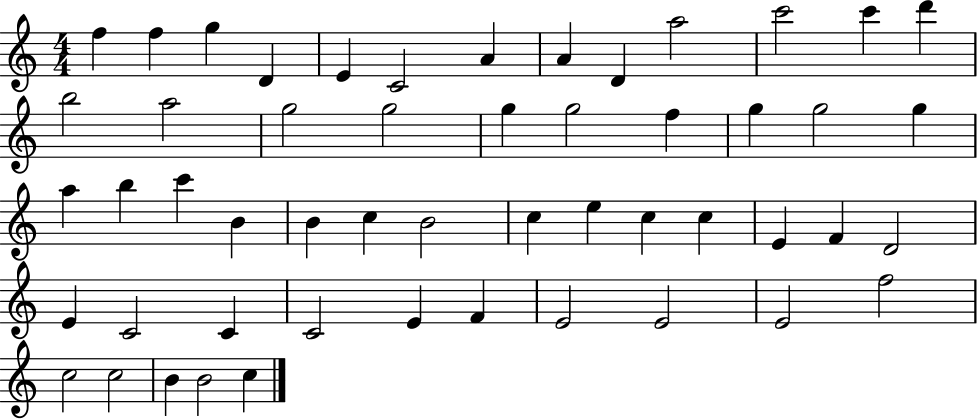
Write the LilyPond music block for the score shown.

{
  \clef treble
  \numericTimeSignature
  \time 4/4
  \key c \major
  f''4 f''4 g''4 d'4 | e'4 c'2 a'4 | a'4 d'4 a''2 | c'''2 c'''4 d'''4 | \break b''2 a''2 | g''2 g''2 | g''4 g''2 f''4 | g''4 g''2 g''4 | \break a''4 b''4 c'''4 b'4 | b'4 c''4 b'2 | c''4 e''4 c''4 c''4 | e'4 f'4 d'2 | \break e'4 c'2 c'4 | c'2 e'4 f'4 | e'2 e'2 | e'2 f''2 | \break c''2 c''2 | b'4 b'2 c''4 | \bar "|."
}